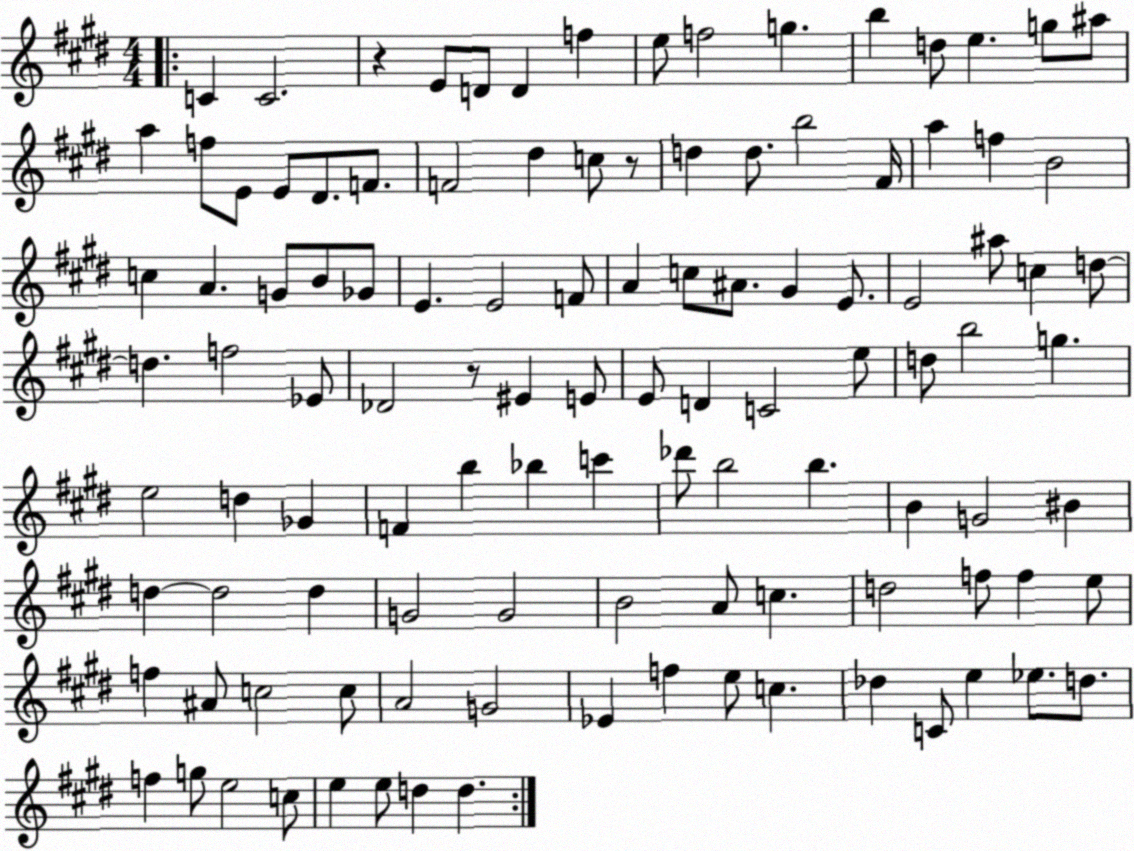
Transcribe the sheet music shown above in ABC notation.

X:1
T:
M:4/4
L:1/8
K:E
|: =C2 =C6 | z2 E =D =D2 =f2 | e =f4 =g3 | b2 =d e3 =g ^a |
a2 =f E E D3/2 =F3/2 | =F4 d2 =c z | =d2 =d3/2 b4 F/2 | a2 =f2 B4 |
=c2 A3 =G B _G | E3 E4 =F | A2 =c ^A3/2 G2 E3/2 | E4 ^a =c2 =d- |
=d3 =f4 _E | _D4 z ^E2 =E | E =D2 =C4 e | =d b4 =g3 |
e4 =d2 _G2 | =F2 b2 _b2 =c'2 | _d' b4 b3 | B2 =G4 ^B2 |
=d2- =d4 =d2 | =G4 =G4 | B4 A =c3 | =d4 =f =f2 e |
=f2 ^A =c4 =c | A4 =G4 | _E2 =f2 =e =c3 | _d2 =C e2 _e3/2 =d3/2 |
=f2 =g e4 =c | e2 e =d2 =d3 :|